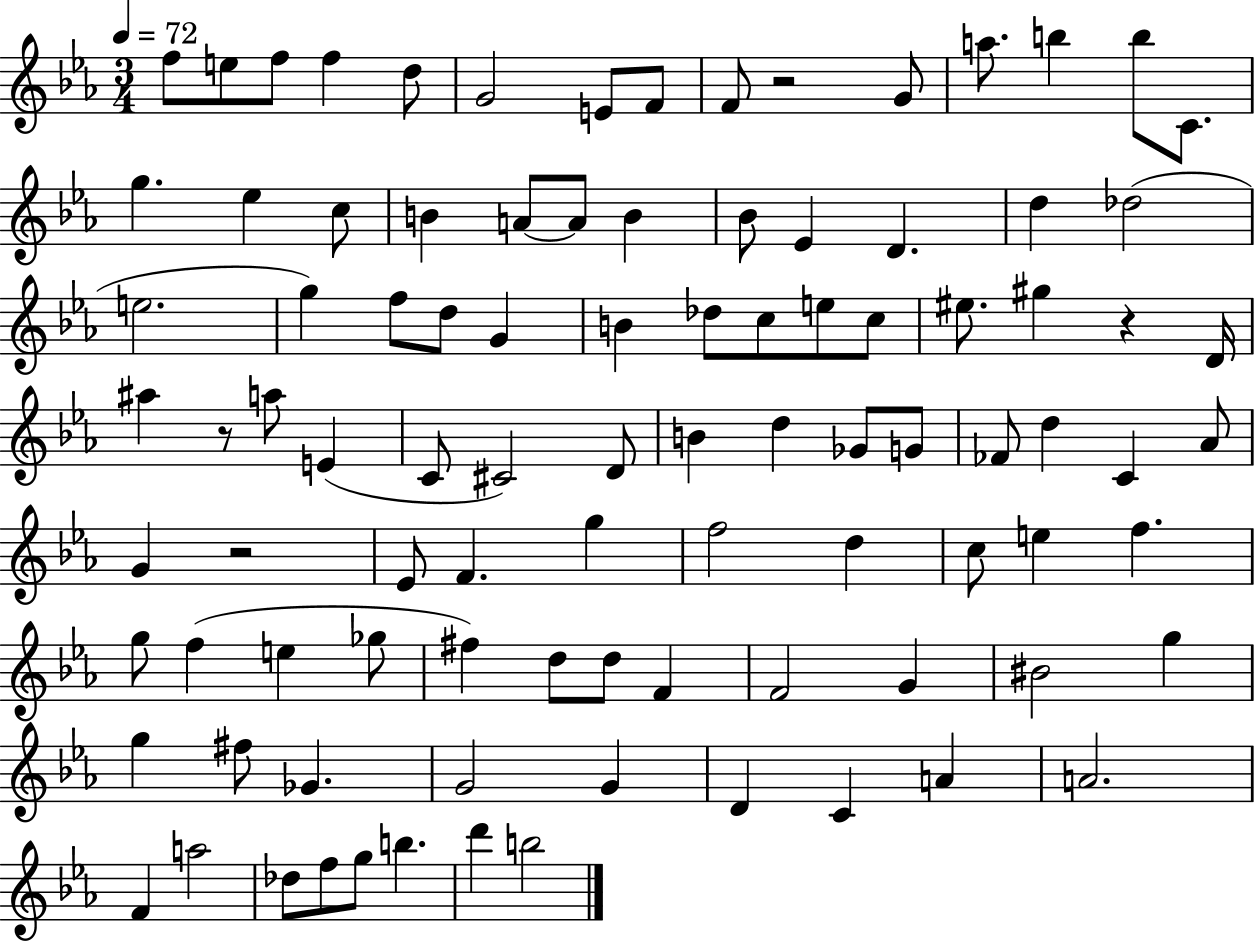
X:1
T:
M:3/4
L:1/8
Q:1/4=72
K:Eb
f =e f f2 d | G4 =E F | F z4 G | =a3/2 =b2 =b C3/2 |
g3 e2 c | =B2 =A- =A =B2 | B E2 D3 | d2 (_d4 |
=e6 | g2) f d G2 | =B2 _d c =e c | ^e3/2 ^g2 z2 D/2 |
^a2 z =a (=E2 | C ^C4) D | =B2 d2 _G =G | _F d2 C2 A |
G2 z4 | E F3 g2 | f4 d2 | c =e2 f3 |
g (f2 =e2 _g | ^f2) d d =F2 | F4 G2 | ^B4 g2 |
g2 ^f _G3 | G4 G2 | D2 C2 =A2 | =A6 |
F2 =a4 | _d f g =b3 | d'2 =b4 |]